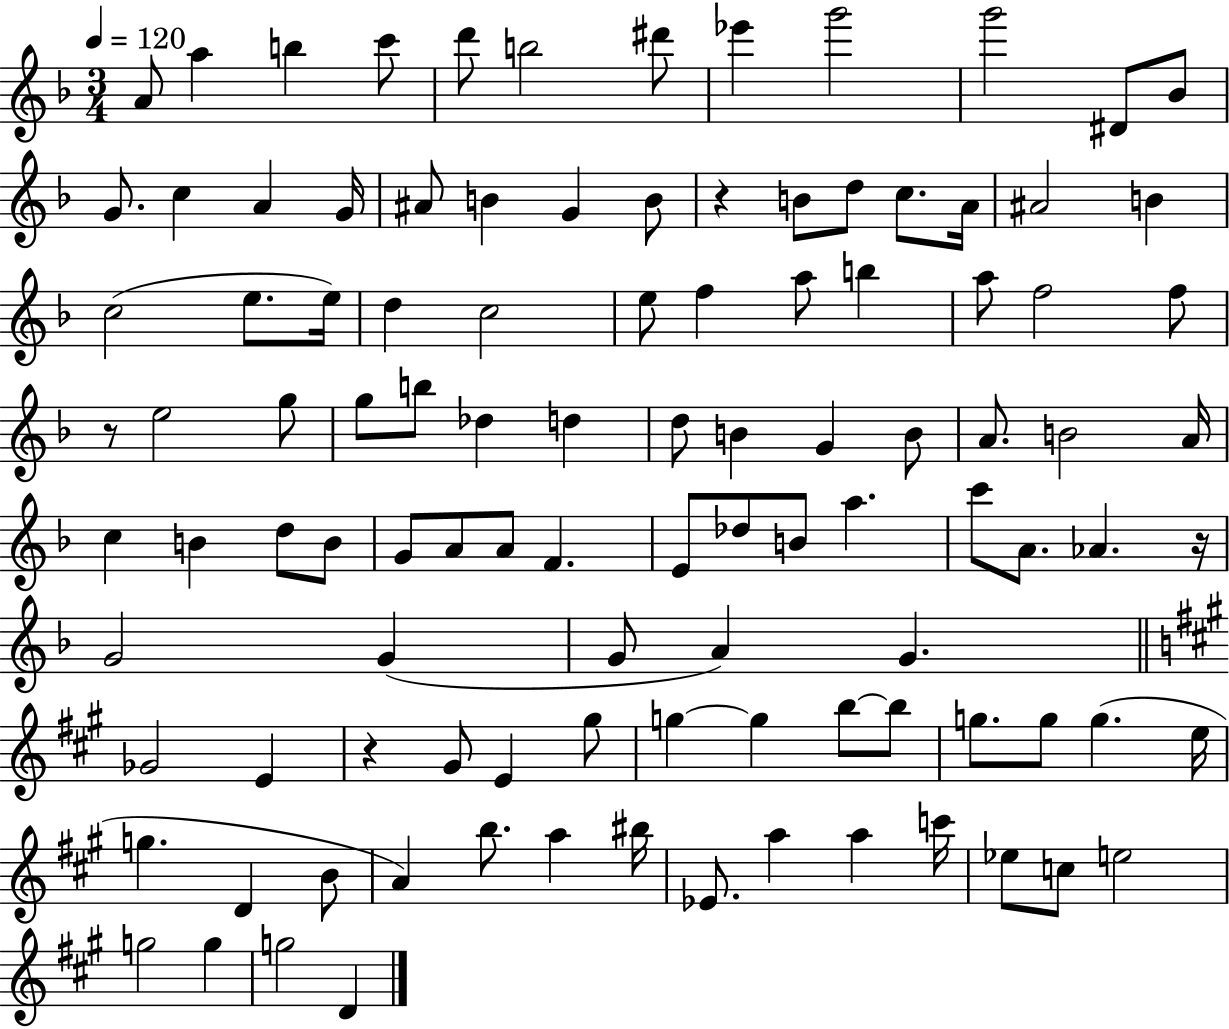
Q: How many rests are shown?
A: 4